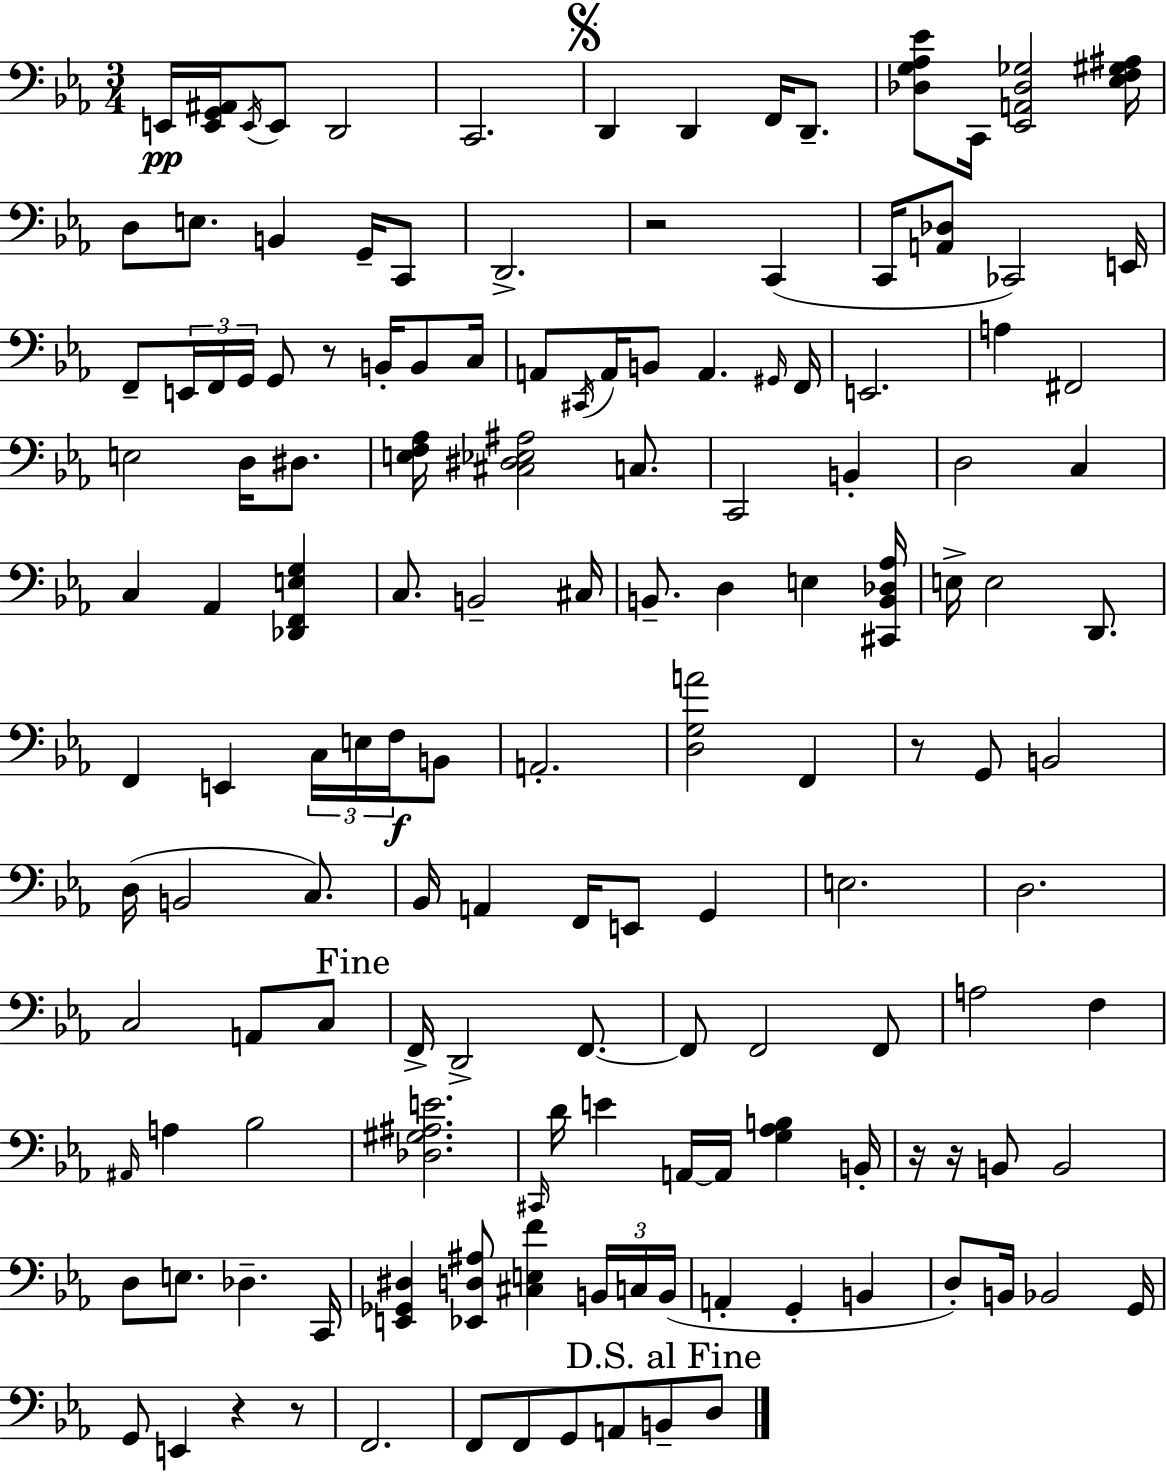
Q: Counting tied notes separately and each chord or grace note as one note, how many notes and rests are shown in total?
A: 144